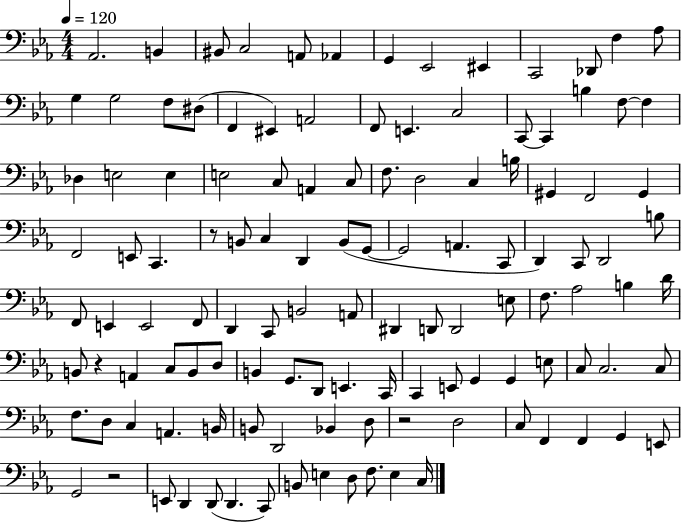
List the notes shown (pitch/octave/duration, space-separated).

Ab2/h. B2/q B#2/e C3/h A2/e Ab2/q G2/q Eb2/h E#2/q C2/h Db2/e F3/q Ab3/e G3/q G3/h F3/e D#3/e F2/q E#2/q A2/h F2/e E2/q. C3/h C2/e C2/q B3/q F3/e F3/q Db3/q E3/h E3/q E3/h C3/e A2/q C3/e F3/e. D3/h C3/q B3/s G#2/q F2/h G#2/q F2/h E2/e C2/q. R/e B2/e C3/q D2/q B2/e G2/e G2/h A2/q. C2/e D2/q C2/e D2/h B3/e F2/e E2/q E2/h F2/e D2/q C2/e B2/h A2/e D#2/q D2/e D2/h E3/e F3/e. Ab3/h B3/q D4/s B2/e R/q A2/q C3/e B2/e D3/e B2/q G2/e. D2/e E2/q. C2/s C2/q E2/e G2/q G2/q E3/e C3/e C3/h. C3/e F3/e. D3/e C3/q A2/q. B2/s B2/e D2/h Bb2/q D3/e R/h D3/h C3/e F2/q F2/q G2/q E2/e G2/h R/h E2/e D2/q D2/e D2/q. C2/e B2/e E3/q D3/e F3/e. E3/q C3/s